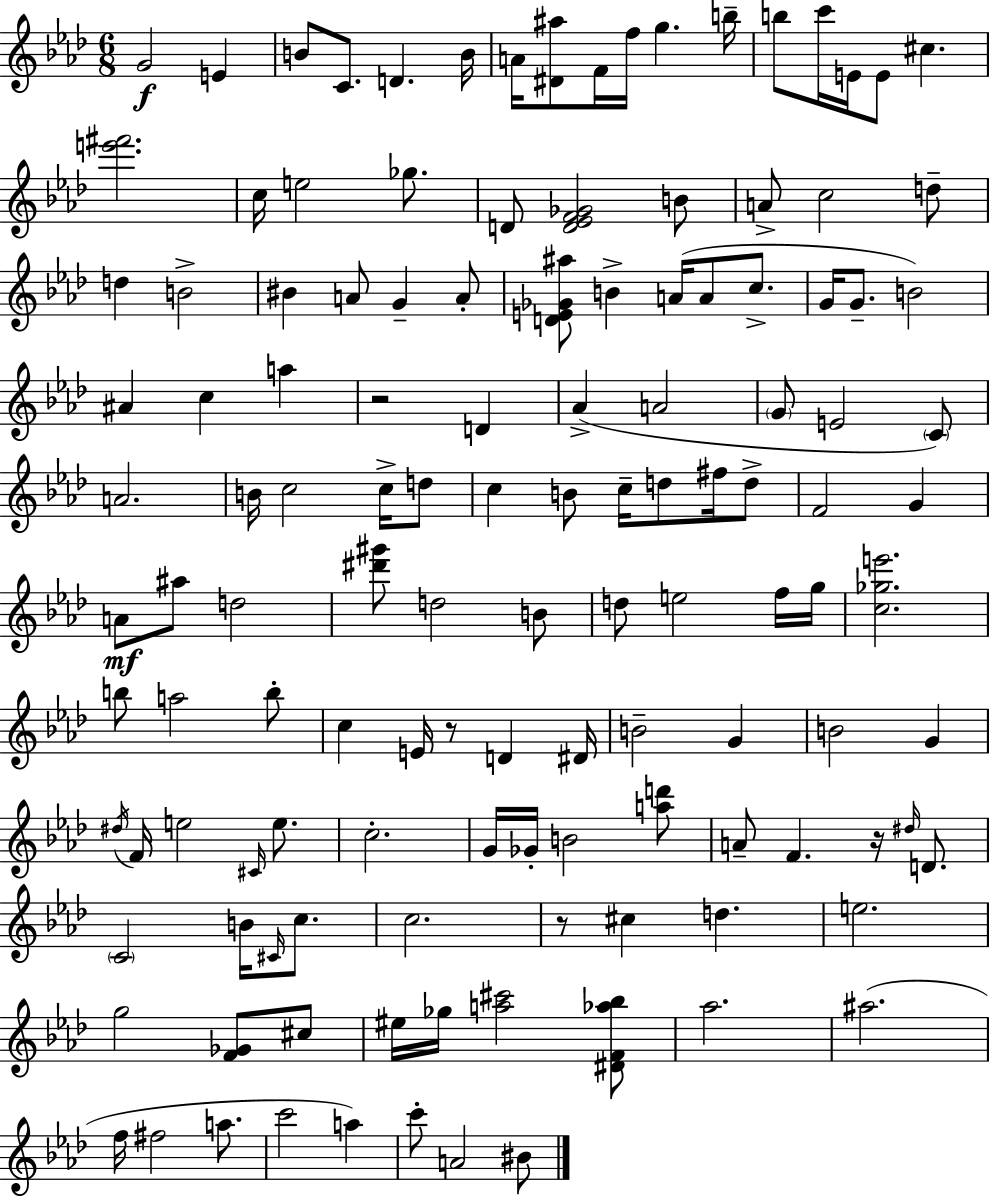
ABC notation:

X:1
T:
M:6/8
L:1/8
K:Ab
!f!G4 =E2 | =B C3/2 =D3 =B/2 | =A/2 [^D^a] F/2 f/2 g3 !tenuto!=b/2 | =b c'/2 =E/2 =E ^c3 |
[=e'^f']6 | c/2 =e4 _g3/2 | =D [=DEF_G]4 =B | !accent!=A c4 !tenuto!=d |
=d2 !accent!=B4 | ^B2 =A !tenuto!G2 .=A | [=D=E_G^a] !accent!=B2 (=A/2 =A !accent!c3/2 | G/2 !tenuto!G3/2 =B4) |
^A2 c2 =a2 | z4 =D2 | (!accent!A2 =A4 | G =E4 C) |
=A6 | =B/2 c4 !accent!c/2 =d | c2 =B !tenuto!c/2 =d ^f/2 !accent!=d | F4 G2 |
!mf!=A ^a =d4 | [^d'^g'] =d4 =B | =d =e4 f/2 g/2 | [c_g=e']6 |
=b =a4 .=b | c2 =E/2 z =D2 ^D/2 | !tenuto!=B4 G2 | =B4 G2 |
{/^d/2} F/2 =e4 {^C/2} =e3/2 | .c6 | G/2 ._G/2 =B4 [=a=d'] | !tenuto!=A F3 z/2 {^d/2} =D3/2 |
C4 =B/2 {^C/2} =c3/2 | c6 | z ^c2 =d3 | =e6 |
g4 [F_G] ^c | ^e/2 _g/2 [=a^c']4 [^DF_ab] | a6 | (^a6 |
f/2 ^f4 =a3/2 | c'4 =a2) | .c' =A4 ^B |]